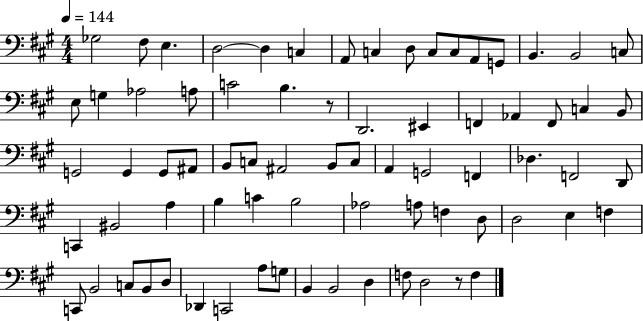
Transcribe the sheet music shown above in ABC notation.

X:1
T:
M:4/4
L:1/8
Q:1/4=144
K:A clef=bass
_G,4 F, E,3 | D,4- D,2 =C,2 | A,, =C,2 D, =C, =C, A,, =G,, | B,,3 B,,4 =C, |
E, =G,2 _A,4 =A, | =C4 B,3 z | D,,6 ^E,,2 | =F,,2 _A,,2 =F,, =C,2 B,, |
=G,,4 =G,,2 =G,, ^A,, | B,, =C, ^A,,4 B,, =C, | A,,2 =G,,4 =F,,2 | _D,3 =F,,4 =D,, |
=C,,2 ^B,,4 A,2 | B,2 =C2 B,4 | _A,4 =A, =F,2 D, | D,4 E,2 =F,2 |
=C,, B,,4 =C, B,, D, | _D,,2 =C,,4 A, =G, | B,,2 B,,4 D,2 | =F, D,4 z =F,2 |]